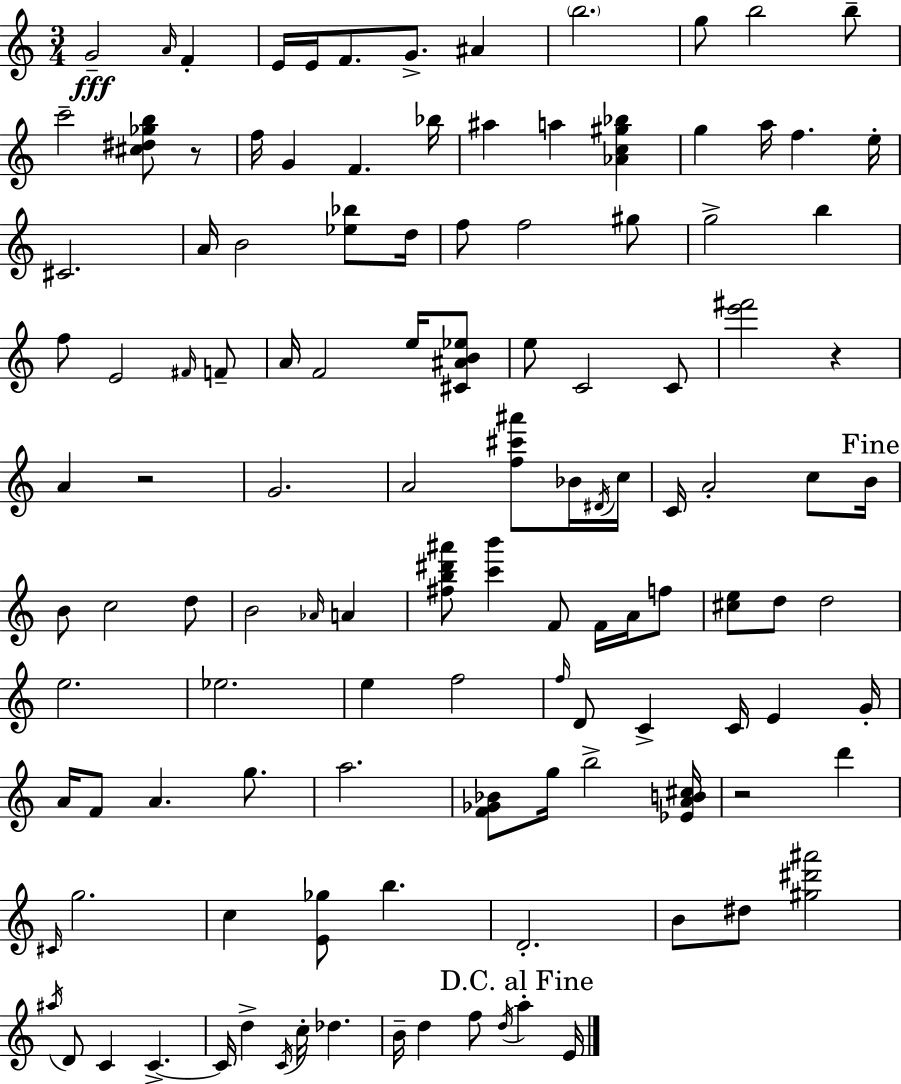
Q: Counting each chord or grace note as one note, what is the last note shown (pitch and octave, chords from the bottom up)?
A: E4